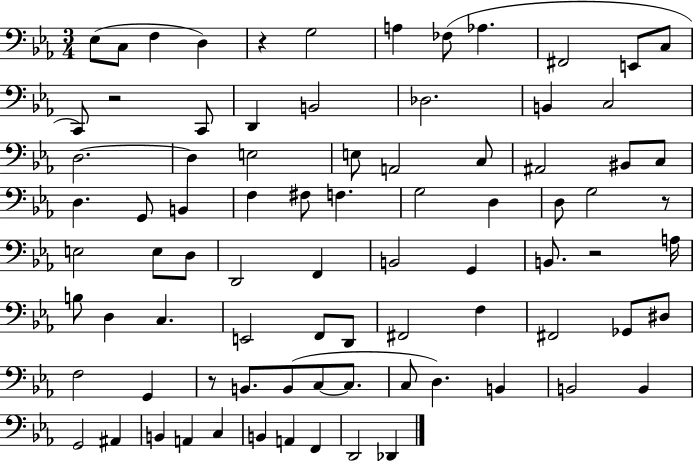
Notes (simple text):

Eb3/e C3/e F3/q D3/q R/q G3/h A3/q Fb3/e Ab3/q. F#2/h E2/e C3/e C2/e R/h C2/e D2/q B2/h Db3/h. B2/q C3/h D3/h. D3/q E3/h E3/e A2/h C3/e A#2/h B#2/e C3/e D3/q. G2/e B2/q F3/q F#3/e F3/q. G3/h D3/q D3/e G3/h R/e E3/h E3/e D3/e D2/h F2/q B2/h G2/q B2/e. R/h A3/s B3/e D3/q C3/q. E2/h F2/e D2/e F#2/h F3/q F#2/h Gb2/e D#3/e F3/h G2/q R/e B2/e. B2/e C3/e C3/e. C3/e D3/q. B2/q B2/h B2/q G2/h A#2/q B2/q A2/q C3/q B2/q A2/q F2/q D2/h Db2/q